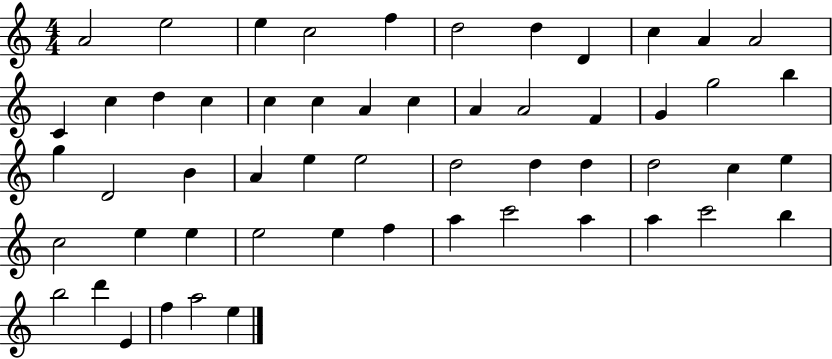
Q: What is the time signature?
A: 4/4